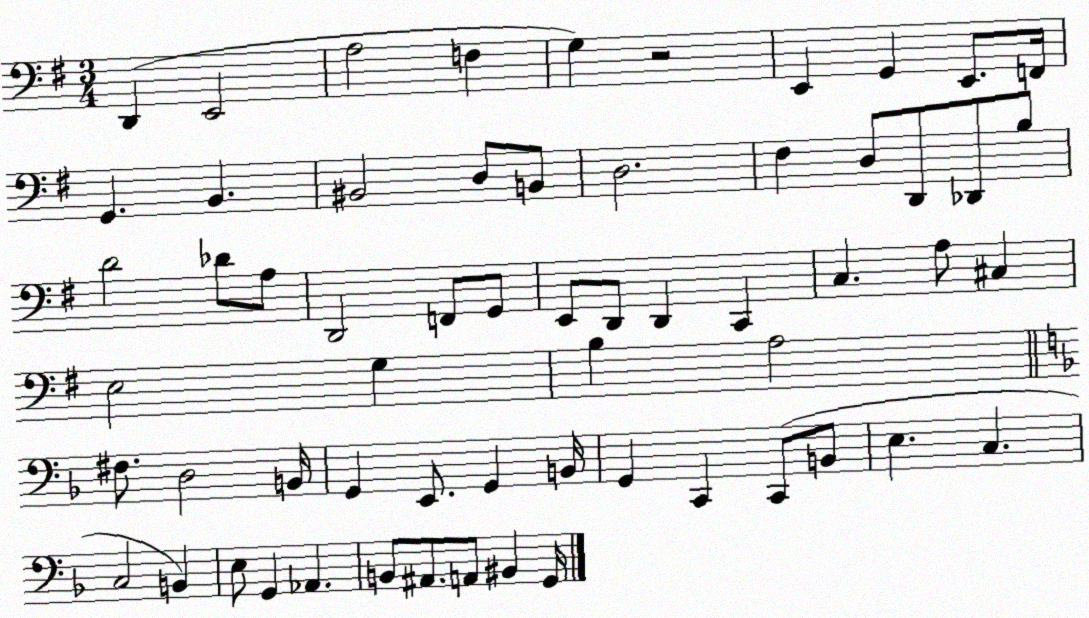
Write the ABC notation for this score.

X:1
T:
M:3/4
L:1/8
K:G clef=bass
(D,,2 E,,4 | A,4 =F,2 | G,2) z4 | E,,2 G,,2 E,,3/2 =F,,/2 |
G,,3 B,,3 | ^B,,4 D, =B,, | D,6 | F,2 D, D,, _D,, B, |
D4 _D A, | D,,4 =F,, G,, | E,, D,, D,,2 C,,2 | C,3 A, ^C,2 |
E,4 G,2 | B,2 A,4 ||
K:F clef=bass
^F,3/2 D,4 =B,,/2 | G,,2 E,,3/2 G,,2 =B,,/2 | G,,2 C,,2 (C,, =B,, | E,3 C,3 |
C,4 =B,,2) | E, G,,2 _A,,3 | =B,, ^A,,3/2 =A,, ^B,,2 G,,/2 |]